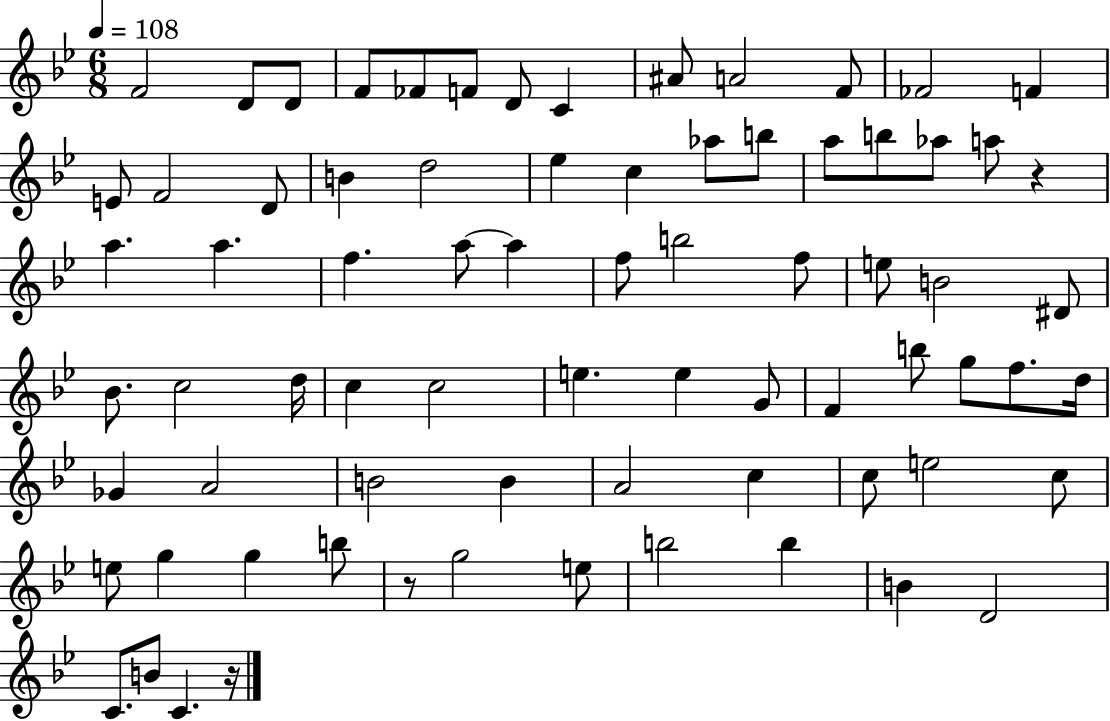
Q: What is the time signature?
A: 6/8